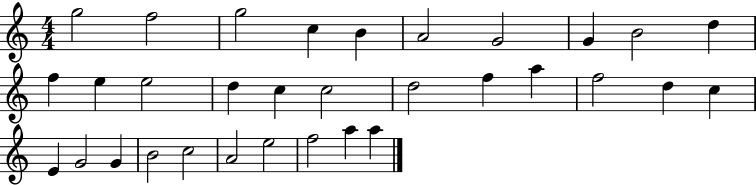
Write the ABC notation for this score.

X:1
T:
M:4/4
L:1/8
K:C
g4 f4 | g4 c2 B2 | A4 G4 | G2 B4 d2 |
f2 e2 e4 | d2 c2 c4 | d4 f2 a2 | f4 d2 c2 |
E2 G4 G2 | B4 c4 | A4 e4 | f4 a2 a2 |]